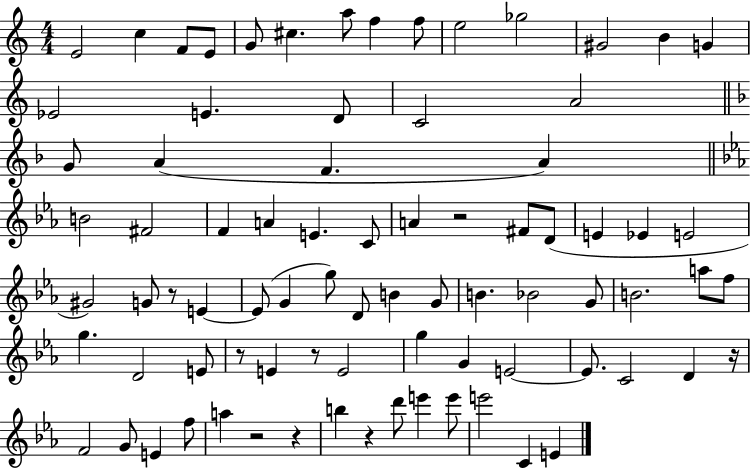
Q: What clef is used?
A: treble